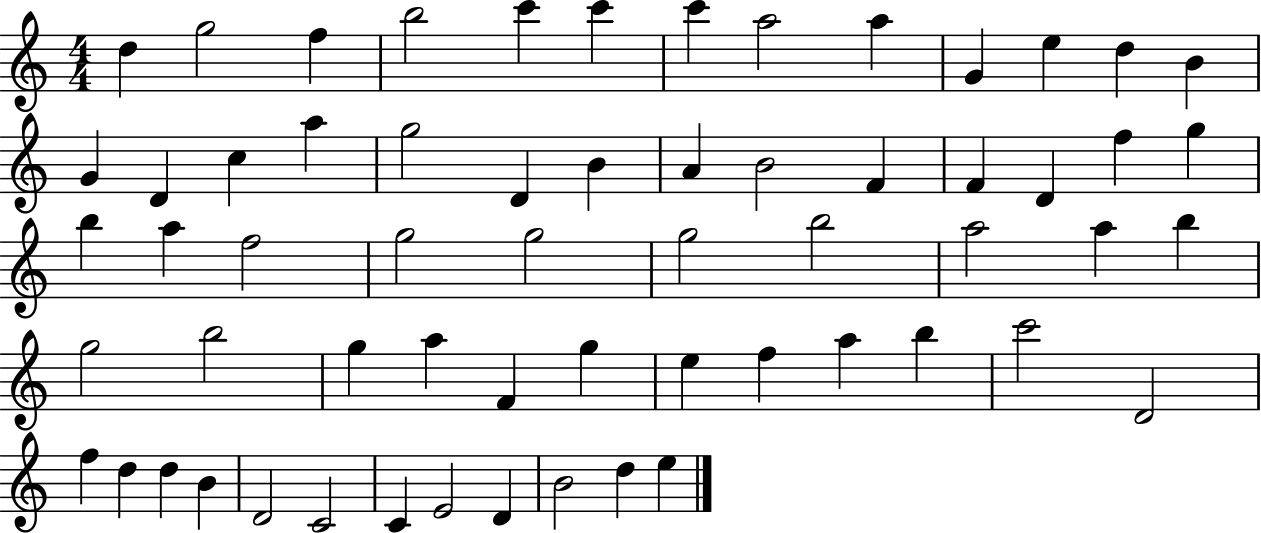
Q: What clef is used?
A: treble